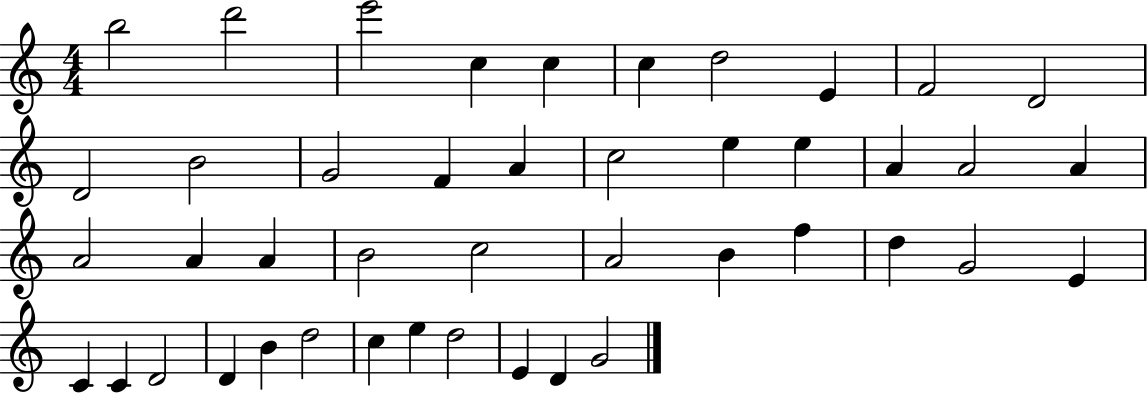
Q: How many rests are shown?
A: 0